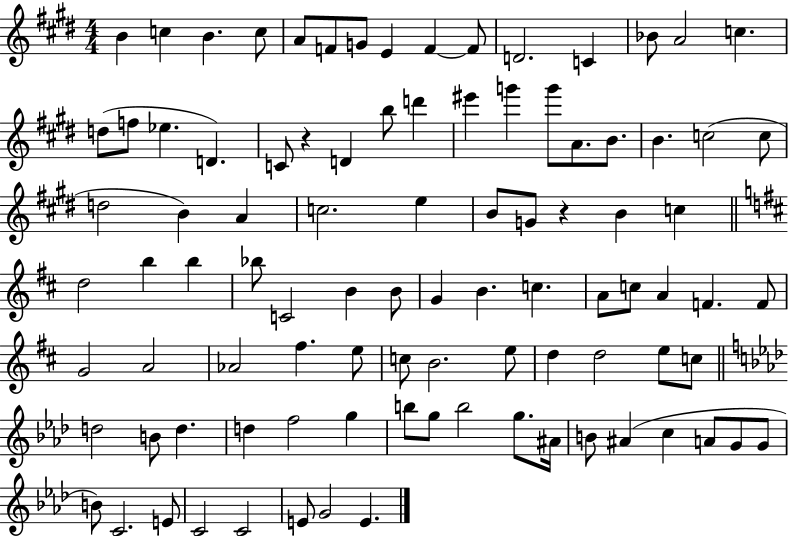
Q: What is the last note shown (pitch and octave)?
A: E4